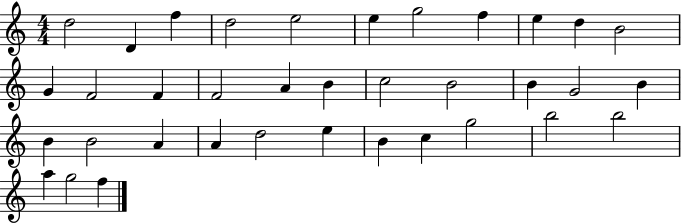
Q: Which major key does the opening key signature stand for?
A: C major